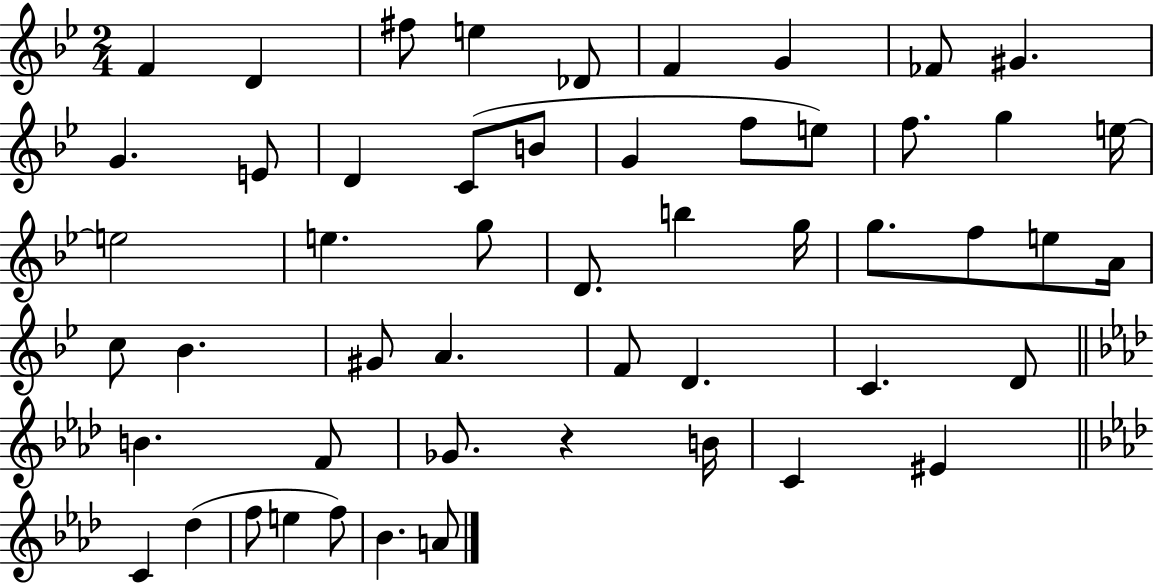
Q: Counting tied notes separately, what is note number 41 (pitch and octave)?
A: Gb4